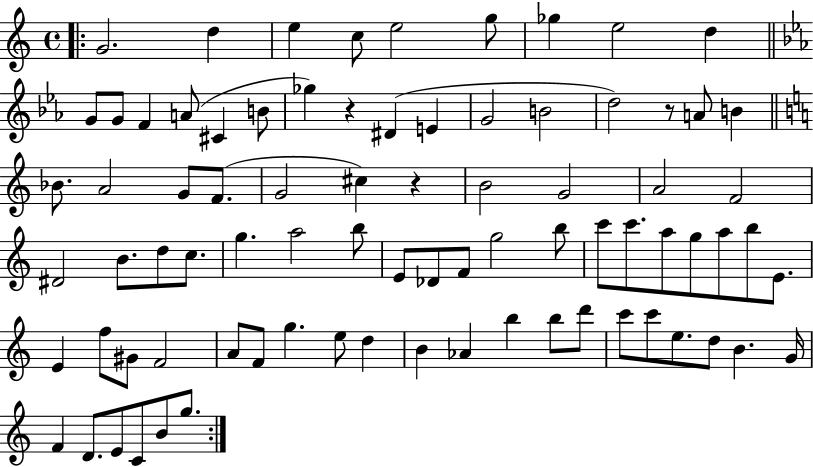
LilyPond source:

{
  \clef treble
  \time 4/4
  \defaultTimeSignature
  \key c \major
  \repeat volta 2 { \bar ".|:" g'2. d''4 | e''4 c''8 e''2 g''8 | ges''4 e''2 d''4 | \bar "||" \break \key c \minor g'8 g'8 f'4 a'8( cis'4 b'8 | ges''4) r4 dis'4( e'4 | g'2 b'2 | d''2) r8 a'8 b'4 | \break \bar "||" \break \key a \minor bes'8. a'2 g'8 f'8.( | g'2 cis''4) r4 | b'2 g'2 | a'2 f'2 | \break dis'2 b'8. d''8 c''8. | g''4. a''2 b''8 | e'8 des'8 f'8 g''2 b''8 | c'''8 c'''8. a''8 g''8 a''8 b''8 e'8. | \break e'4 f''8 gis'8 f'2 | a'8 f'8 g''4. e''8 d''4 | b'4 aes'4 b''4 b''8 d'''8 | c'''8 c'''8 e''8. d''8 b'4. g'16 | \break f'4 d'8. e'8 c'8 b'8 g''8. | }
}